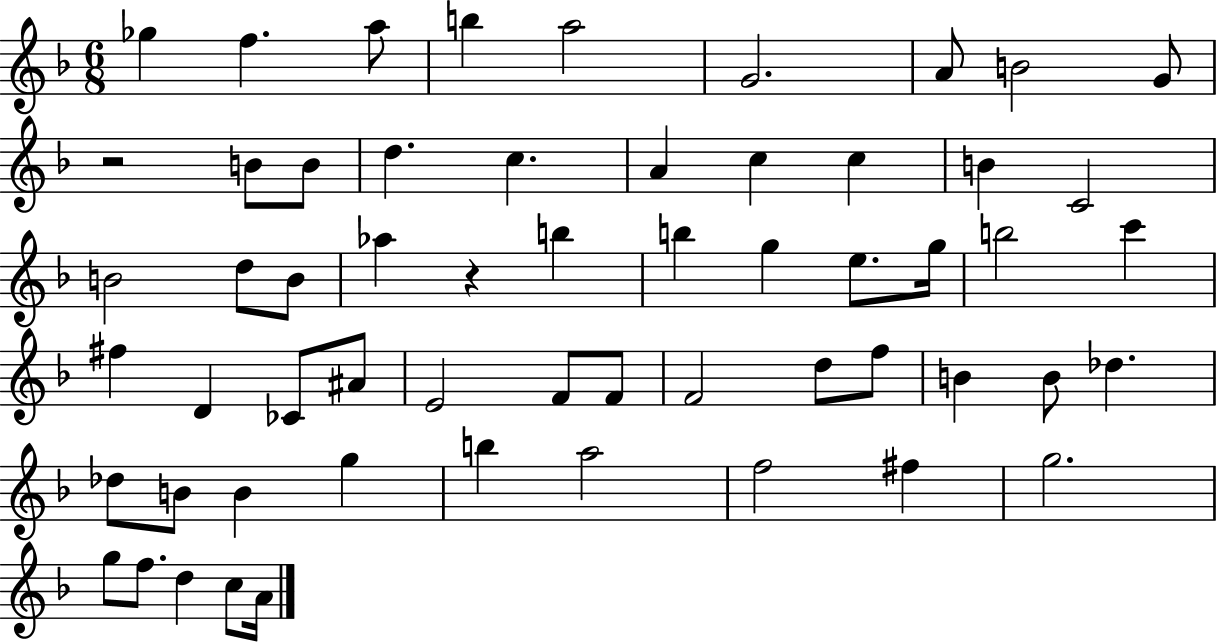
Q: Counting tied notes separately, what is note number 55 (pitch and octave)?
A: C5